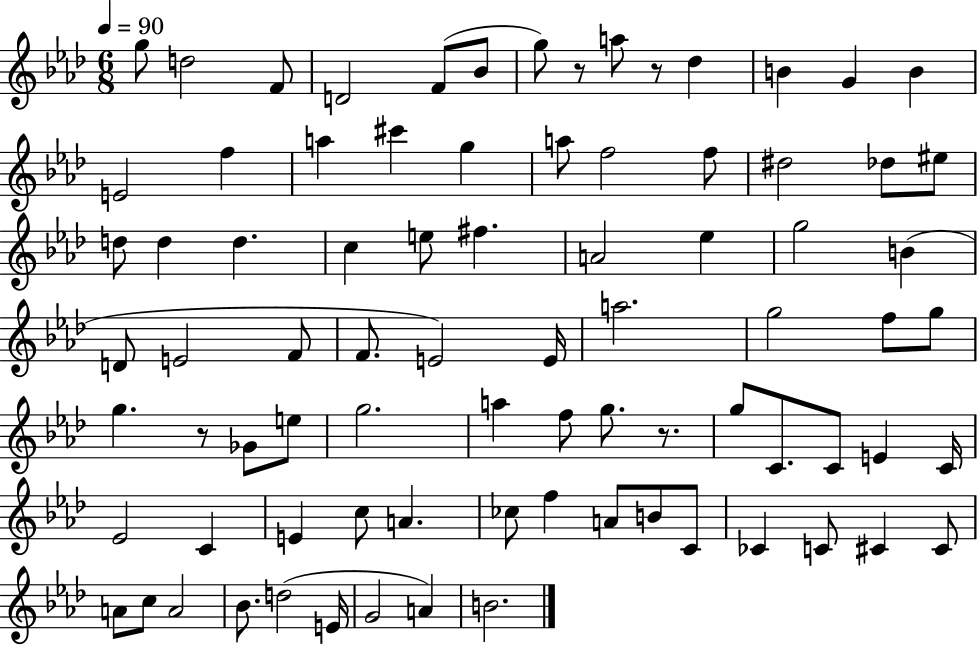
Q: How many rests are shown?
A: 4